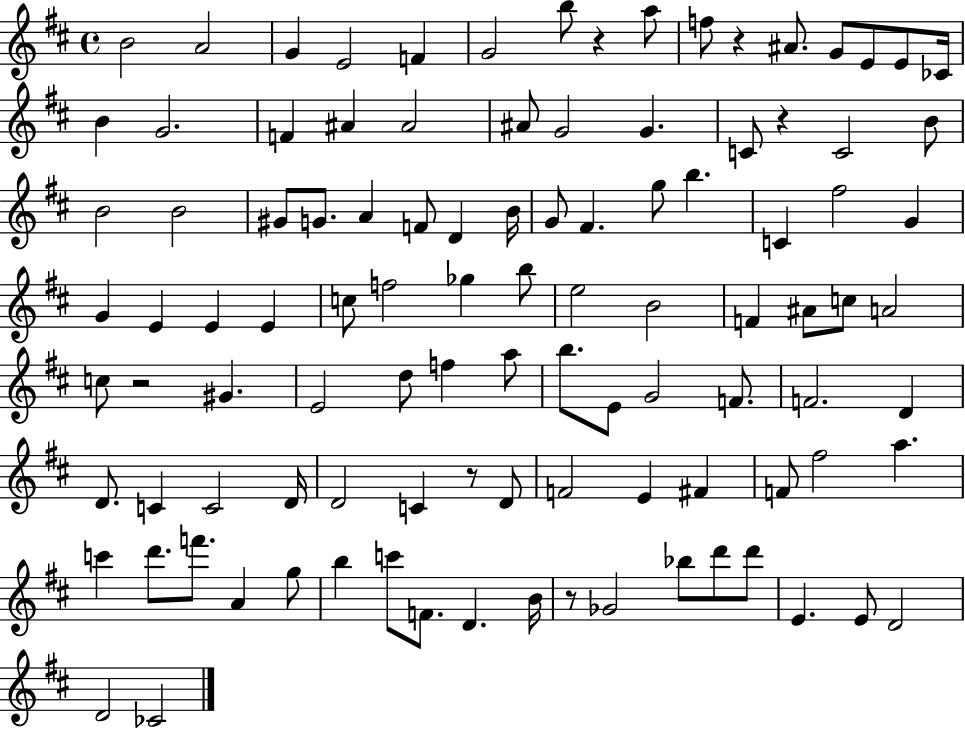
{
  \clef treble
  \time 4/4
  \defaultTimeSignature
  \key d \major
  b'2 a'2 | g'4 e'2 f'4 | g'2 b''8 r4 a''8 | f''8 r4 ais'8. g'8 e'8 e'8 ces'16 | \break b'4 g'2. | f'4 ais'4 ais'2 | ais'8 g'2 g'4. | c'8 r4 c'2 b'8 | \break b'2 b'2 | gis'8 g'8. a'4 f'8 d'4 b'16 | g'8 fis'4. g''8 b''4. | c'4 fis''2 g'4 | \break g'4 e'4 e'4 e'4 | c''8 f''2 ges''4 b''8 | e''2 b'2 | f'4 ais'8 c''8 a'2 | \break c''8 r2 gis'4. | e'2 d''8 f''4 a''8 | b''8. e'8 g'2 f'8. | f'2. d'4 | \break d'8. c'4 c'2 d'16 | d'2 c'4 r8 d'8 | f'2 e'4 fis'4 | f'8 fis''2 a''4. | \break c'''4 d'''8. f'''8. a'4 g''8 | b''4 c'''8 f'8. d'4. b'16 | r8 ges'2 bes''8 d'''8 d'''8 | e'4. e'8 d'2 | \break d'2 ces'2 | \bar "|."
}